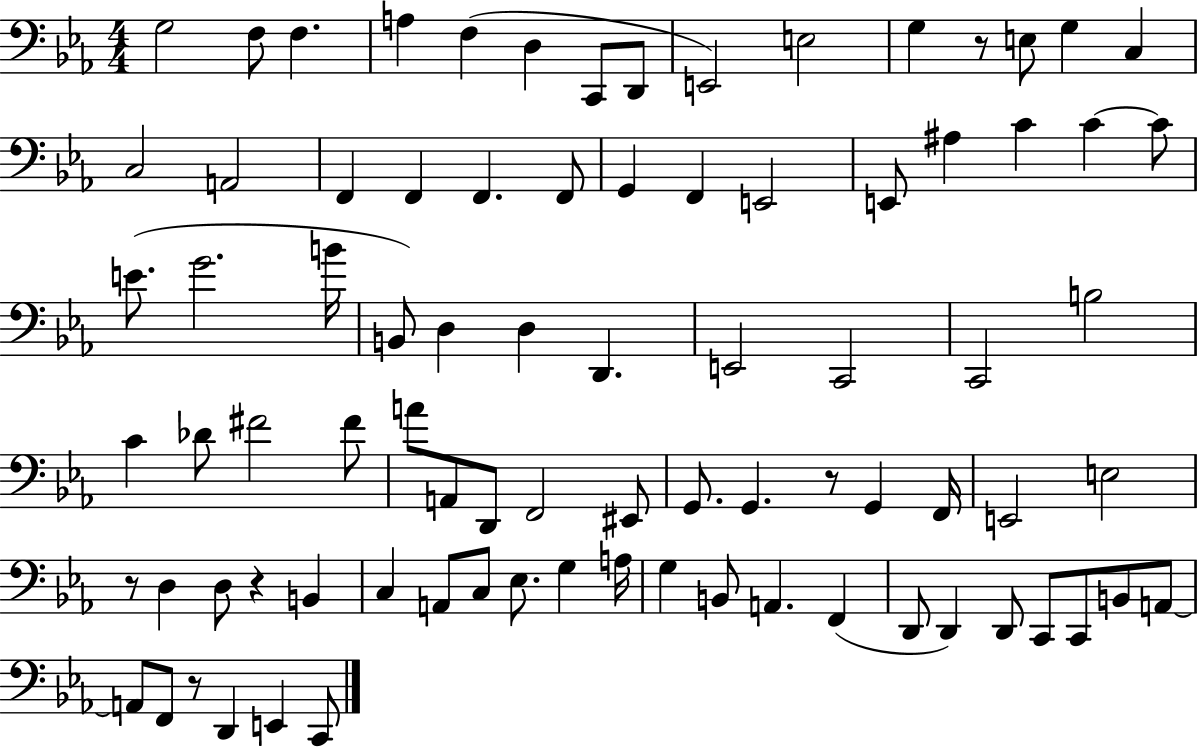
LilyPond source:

{
  \clef bass
  \numericTimeSignature
  \time 4/4
  \key ees \major
  g2 f8 f4. | a4 f4( d4 c,8 d,8 | e,2) e2 | g4 r8 e8 g4 c4 | \break c2 a,2 | f,4 f,4 f,4. f,8 | g,4 f,4 e,2 | e,8 ais4 c'4 c'4~ c'8 | \break e'8.( g'2. b'16 | b,8) d4 d4 d,4. | e,2 c,2 | c,2 b2 | \break c'4 des'8 fis'2 fis'8 | a'8 a,8 d,8 f,2 eis,8 | g,8. g,4. r8 g,4 f,16 | e,2 e2 | \break r8 d4 d8 r4 b,4 | c4 a,8 c8 ees8. g4 a16 | g4 b,8 a,4. f,4( | d,8 d,4) d,8 c,8 c,8 b,8 a,8~ | \break a,8 f,8 r8 d,4 e,4 c,8 | \bar "|."
}